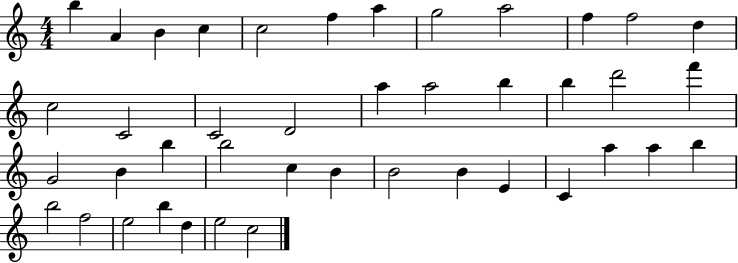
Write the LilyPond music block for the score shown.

{
  \clef treble
  \numericTimeSignature
  \time 4/4
  \key c \major
  b''4 a'4 b'4 c''4 | c''2 f''4 a''4 | g''2 a''2 | f''4 f''2 d''4 | \break c''2 c'2 | c'2 d'2 | a''4 a''2 b''4 | b''4 d'''2 f'''4 | \break g'2 b'4 b''4 | b''2 c''4 b'4 | b'2 b'4 e'4 | c'4 a''4 a''4 b''4 | \break b''2 f''2 | e''2 b''4 d''4 | e''2 c''2 | \bar "|."
}